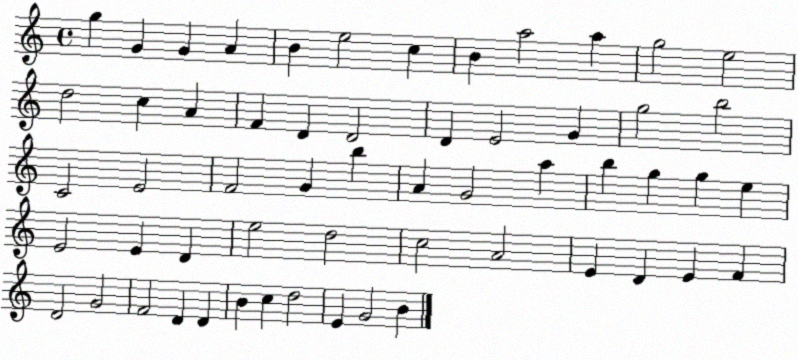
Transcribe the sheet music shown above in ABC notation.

X:1
T:
M:C
L:1/8
K:C
g2 G2 G2 A2 | B2 e4 c2 | B2 a4 a2 | g4 e4 |
d4 c2 A2 | F2 D2 D4 | D2 E4 G2 | g4 b4 |
C4 E4 | F4 G2 b2 | A2 G4 a2 | b2 g2 g2 e2 |
E4 E2 D2 | e4 d4 | c4 A4 | E2 D2 E2 F2 |
D4 G4 | F4 D2 D2 | B2 c2 d4 | E2 G4 B2 |]